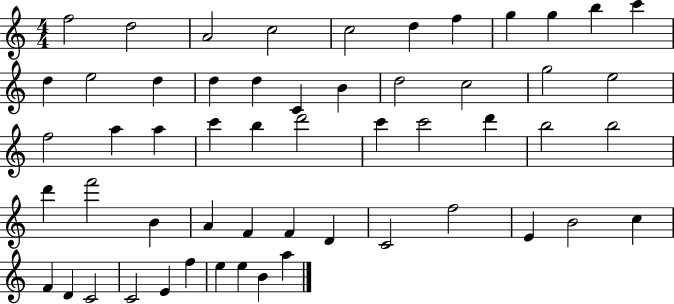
X:1
T:
M:4/4
L:1/8
K:C
f4 d4 | A4 c4 | c4 d2 f2 | g2 g2 b2 c'2 |
d2 e4 d2 | d2 d2 C2 B2 | d4 c4 | g4 e4 |
f4 a2 a2 | c'2 b2 d'4 | c'2 c'4 d'2 | b4 b4 |
d'2 f'4 B2 | A2 F2 F2 D2 | C4 f4 | E2 B4 c2 |
F2 D2 C4 | C4 E2 f2 | e2 e2 B2 a2 |]